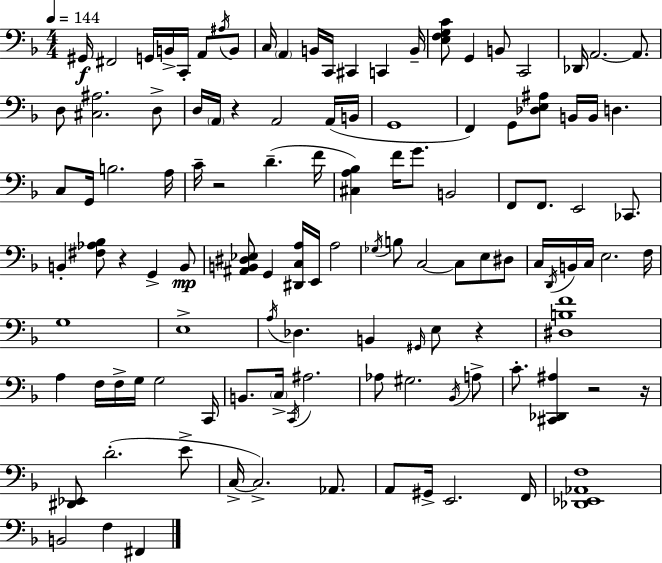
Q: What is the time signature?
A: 4/4